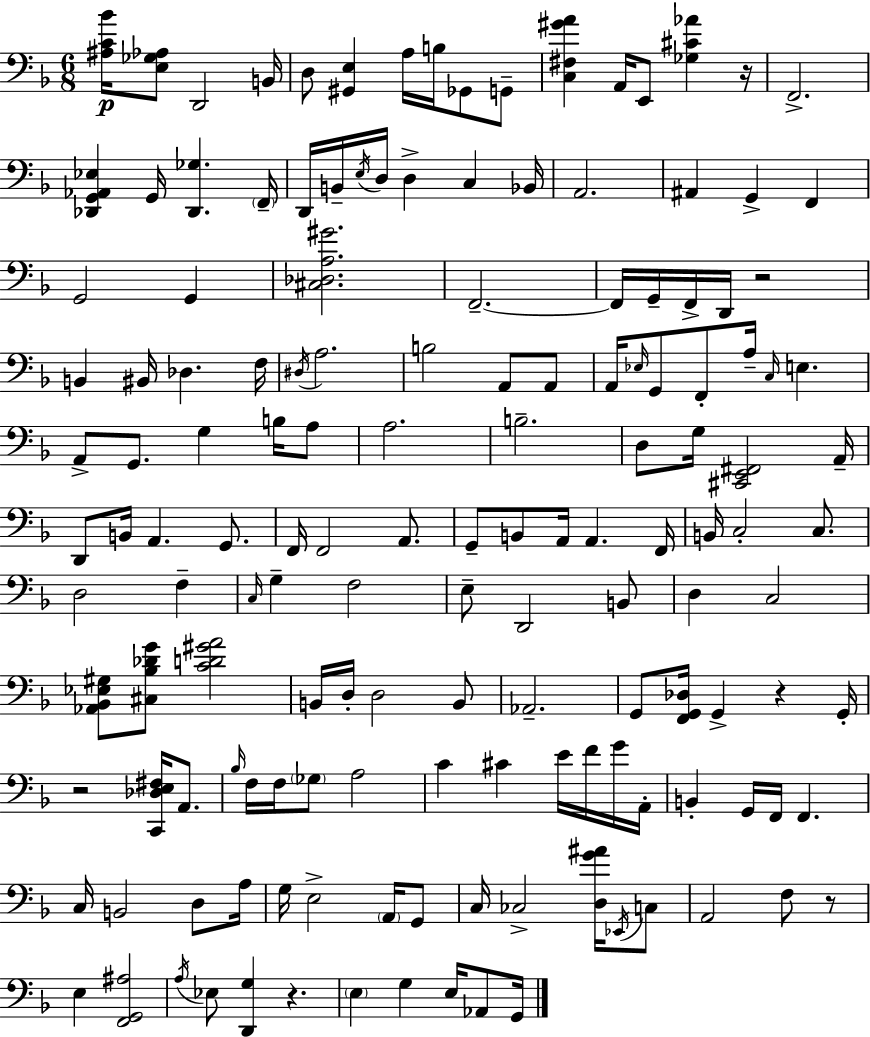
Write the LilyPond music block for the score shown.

{
  \clef bass
  \numericTimeSignature
  \time 6/8
  \key f \major
  <ais c' bes'>16\p <e ges aes>8 d,2 b,16 | d8 <gis, e>4 a16 b16 ges,8 g,8-- | <c fis gis' a'>4 a,16 e,8 <ges cis' aes'>4 r16 | f,2.-> | \break <des, g, aes, ees>4 g,16 <des, ges>4. \parenthesize f,16-- | d,16 b,16-- \acciaccatura { e16 } d16 d4-> c4 bes,16 | a,2. | ais,4 g,4-> f,4 | \break g,2 g,4 | <cis des a gis'>2. | f,2.--~ | f,16 g,16-- f,16-> d,16 r2 | \break b,4 bis,16 des4. f16 | \acciaccatura { dis16 } a2. | b2 a,8 a,8 | a,16 \grace { ees16 } g,8 f,8-. a16-- \grace { c16 } e4. | \break a,8-> g,8. g4 b16 a8 | a2. | b2.-- | d8 g16 <cis, e, fis,>2 a,16-- | \break d,8 b,16 a,4. g,8. | f,16 f,2 a,8. | g,8-- b,8 a,16 a,4. f,16 | b,16 c2-. c8. | \break d2 f4-- | \grace { c16 } g4-- f2 | e8-- d,2 b,8 | d4 c2 | \break <aes, bes, ees gis>8 <cis bes des' g'>8 <c' d' gis' a'>2 | b,16 d16-. d2 b,8 | aes,2.-- | g,8 <f, g, des>16 g,4-> r4 g,16-. | \break r2 <c, des e fis>16 a,8. | \grace { bes16 } f16 f16 \parenthesize ges8 a2 | c'4 cis'4 e'16 f'16 g'16 a,16-. | b,4-. g,16 f,16 f,4. | \break c16 b,2 d8 a16 | g16 e2-> \parenthesize a,16 g,8 | c16 ces2-> <d g' ais'>16 \acciaccatura { ees,16 } c8 | a,2 f8 r8 | \break e4 <f, g, ais>2 | \acciaccatura { a16 } ees8 <d, g>4 r4. | \parenthesize e4 g4 e16 aes,8 g,16 | \bar "|."
}